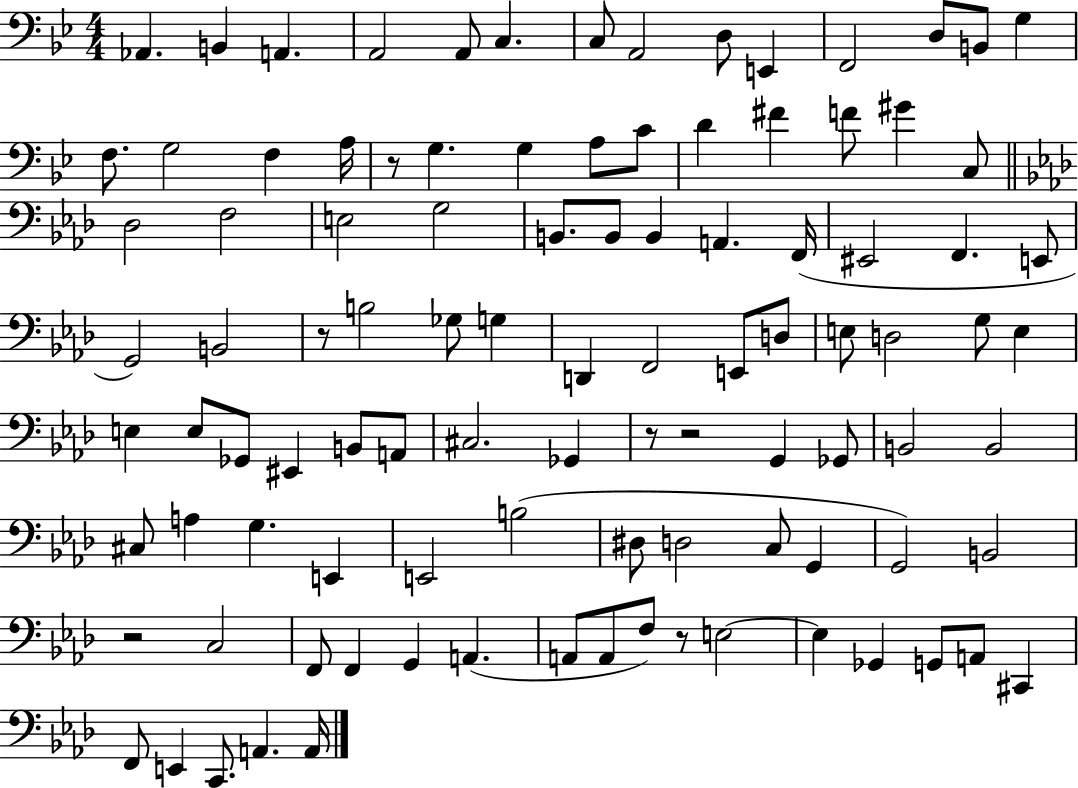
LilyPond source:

{
  \clef bass
  \numericTimeSignature
  \time 4/4
  \key bes \major
  aes,4. b,4 a,4. | a,2 a,8 c4. | c8 a,2 d8 e,4 | f,2 d8 b,8 g4 | \break f8. g2 f4 a16 | r8 g4. g4 a8 c'8 | d'4 fis'4 f'8 gis'4 c8 | \bar "||" \break \key f \minor des2 f2 | e2 g2 | b,8. b,8 b,4 a,4. f,16( | eis,2 f,4. e,8 | \break g,2) b,2 | r8 b2 ges8 g4 | d,4 f,2 e,8 d8 | e8 d2 g8 e4 | \break e4 e8 ges,8 eis,4 b,8 a,8 | cis2. ges,4 | r8 r2 g,4 ges,8 | b,2 b,2 | \break cis8 a4 g4. e,4 | e,2 b2( | dis8 d2 c8 g,4 | g,2) b,2 | \break r2 c2 | f,8 f,4 g,4 a,4.( | a,8 a,8 f8) r8 e2~ | e4 ges,4 g,8 a,8 cis,4 | \break f,8 e,4 c,8. a,4. a,16 | \bar "|."
}